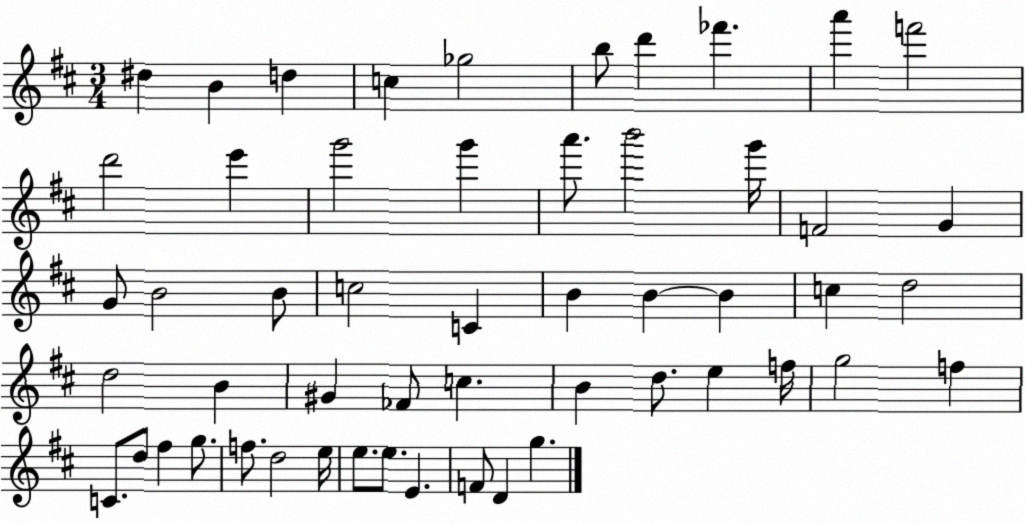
X:1
T:
M:3/4
L:1/8
K:D
^d2 B2 =d2 | =c2 _g4 | b d'2 _f'3 | a'2 =f'4 |
d'4 e'2 | g'4 g'2 | a'3/2 b'4 g'/2 | =F4 G2 |
G B4 B | =c4 =C2 | B2 B2- B2 | =c2 d4 |
d4 B2 | ^G2 _F =c3 | B2 d3/2 e2 =f/2 | g4 =f2 |
=C3/2 d f2 g3/2 | =f3/2 d4 e/2 | e3/2 e3/2 E3 | =F D2 g3 |]